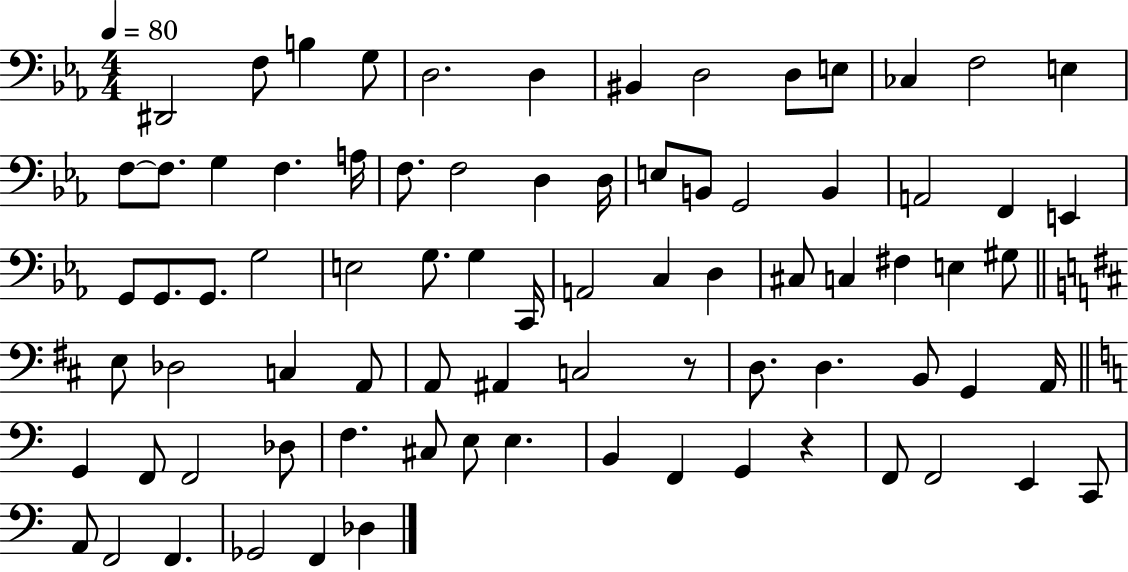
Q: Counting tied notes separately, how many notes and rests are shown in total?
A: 80